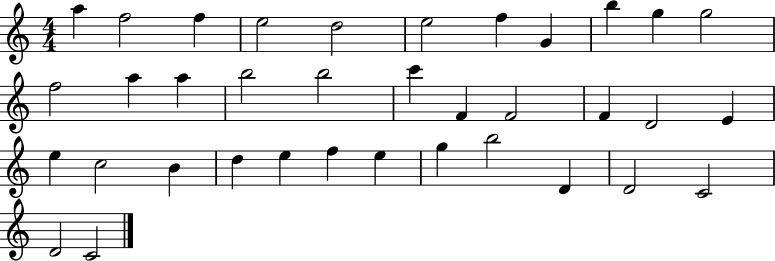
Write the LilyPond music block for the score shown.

{
  \clef treble
  \numericTimeSignature
  \time 4/4
  \key c \major
  a''4 f''2 f''4 | e''2 d''2 | e''2 f''4 g'4 | b''4 g''4 g''2 | \break f''2 a''4 a''4 | b''2 b''2 | c'''4 f'4 f'2 | f'4 d'2 e'4 | \break e''4 c''2 b'4 | d''4 e''4 f''4 e''4 | g''4 b''2 d'4 | d'2 c'2 | \break d'2 c'2 | \bar "|."
}